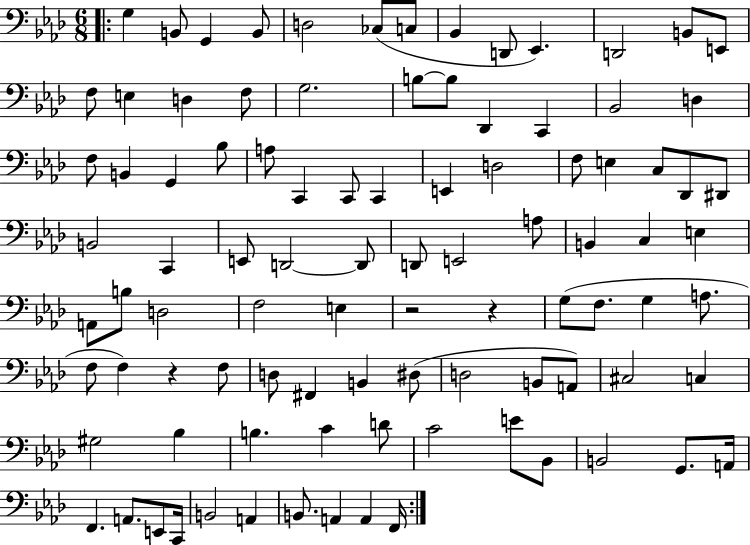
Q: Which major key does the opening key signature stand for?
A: Ab major